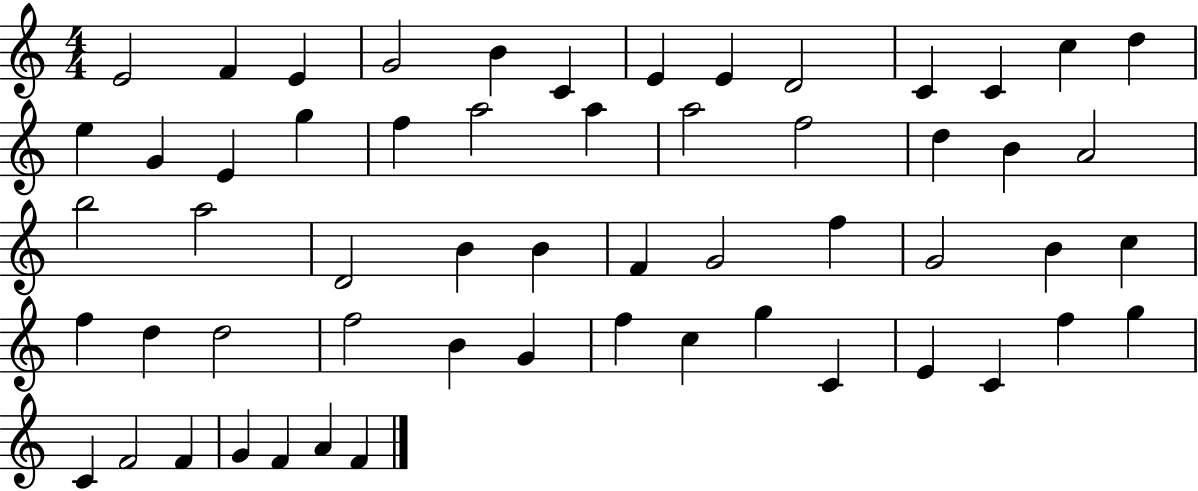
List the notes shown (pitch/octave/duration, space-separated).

E4/h F4/q E4/q G4/h B4/q C4/q E4/q E4/q D4/h C4/q C4/q C5/q D5/q E5/q G4/q E4/q G5/q F5/q A5/h A5/q A5/h F5/h D5/q B4/q A4/h B5/h A5/h D4/h B4/q B4/q F4/q G4/h F5/q G4/h B4/q C5/q F5/q D5/q D5/h F5/h B4/q G4/q F5/q C5/q G5/q C4/q E4/q C4/q F5/q G5/q C4/q F4/h F4/q G4/q F4/q A4/q F4/q